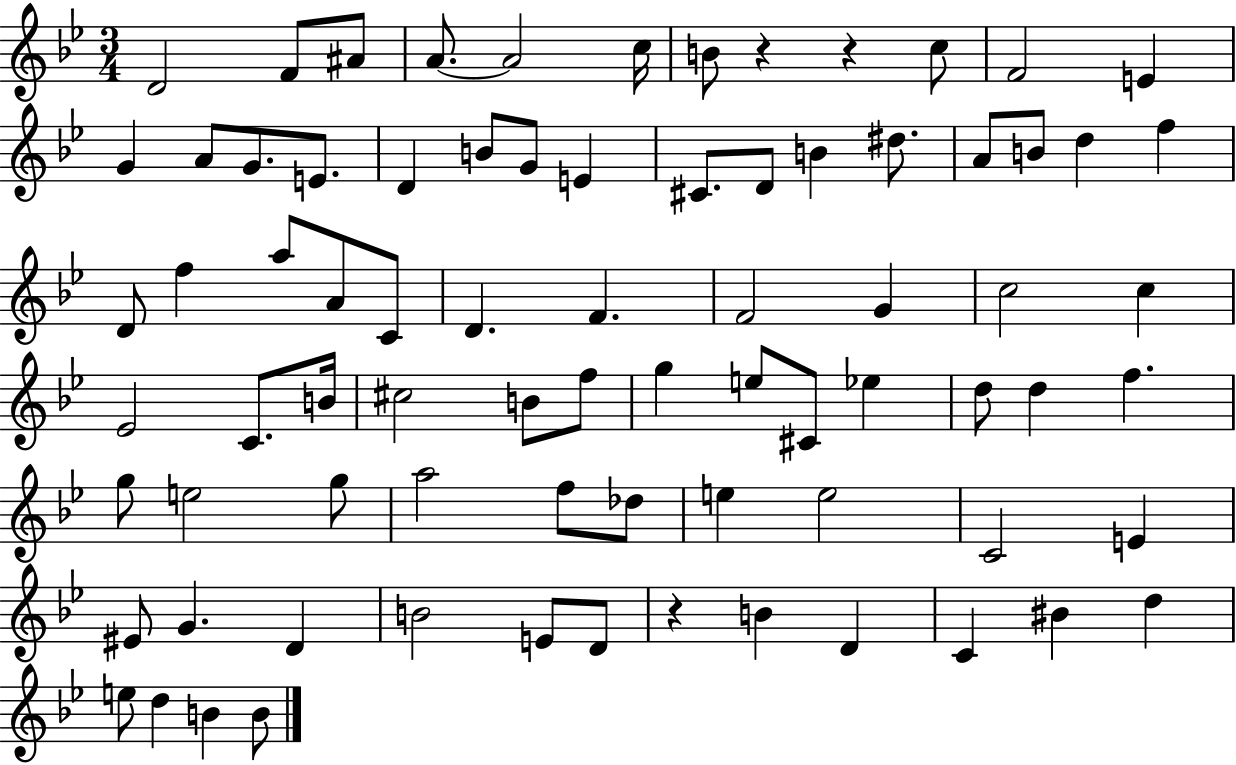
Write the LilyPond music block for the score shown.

{
  \clef treble
  \numericTimeSignature
  \time 3/4
  \key bes \major
  d'2 f'8 ais'8 | a'8.~ a'2 c''16 | b'8 r4 r4 c''8 | f'2 e'4 | \break g'4 a'8 g'8. e'8. | d'4 b'8 g'8 e'4 | cis'8. d'8 b'4 dis''8. | a'8 b'8 d''4 f''4 | \break d'8 f''4 a''8 a'8 c'8 | d'4. f'4. | f'2 g'4 | c''2 c''4 | \break ees'2 c'8. b'16 | cis''2 b'8 f''8 | g''4 e''8 cis'8 ees''4 | d''8 d''4 f''4. | \break g''8 e''2 g''8 | a''2 f''8 des''8 | e''4 e''2 | c'2 e'4 | \break eis'8 g'4. d'4 | b'2 e'8 d'8 | r4 b'4 d'4 | c'4 bis'4 d''4 | \break e''8 d''4 b'4 b'8 | \bar "|."
}